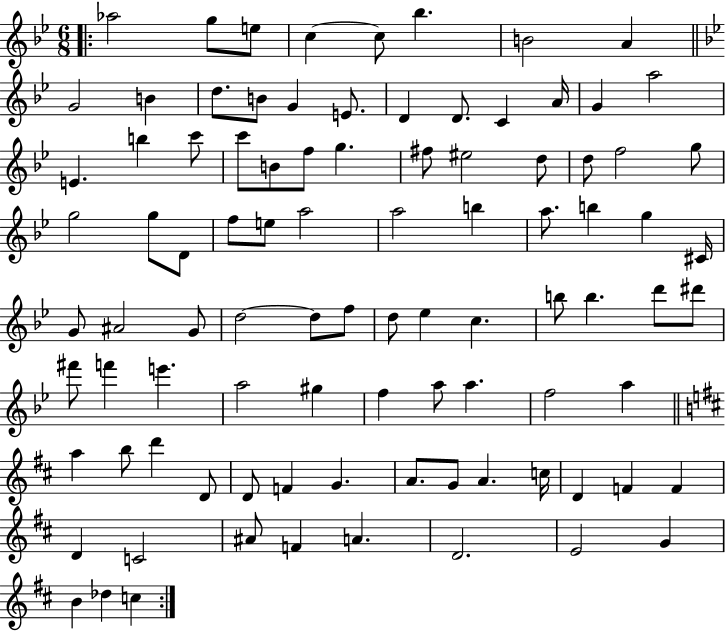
Ab5/h G5/e E5/e C5/q C5/e Bb5/q. B4/h A4/q G4/h B4/q D5/e. B4/e G4/q E4/e. D4/q D4/e. C4/q A4/s G4/q A5/h E4/q. B5/q C6/e C6/e B4/e F5/e G5/q. F#5/e E#5/h D5/e D5/e F5/h G5/e G5/h G5/e D4/e F5/e E5/e A5/h A5/h B5/q A5/e. B5/q G5/q C#4/s G4/e A#4/h G4/e D5/h D5/e F5/e D5/e Eb5/q C5/q. B5/e B5/q. D6/e D#6/e F#6/e F6/q E6/q. A5/h G#5/q F5/q A5/e A5/q. F5/h A5/q A5/q B5/e D6/q D4/e D4/e F4/q G4/q. A4/e. G4/e A4/q. C5/s D4/q F4/q F4/q D4/q C4/h A#4/e F4/q A4/q. D4/h. E4/h G4/q B4/q Db5/q C5/q